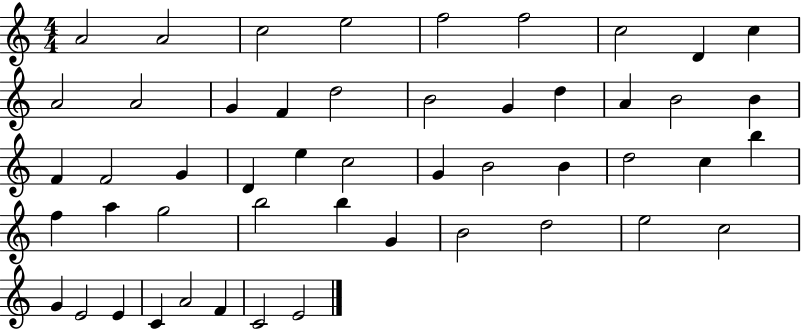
X:1
T:
M:4/4
L:1/8
K:C
A4 A4 | c4 e4 | f4 f4 | c4 D2 c2 |
A4 A4 | G2 F2 d4 | B4 G2 d2 | A2 B4 B2 |
F2 F4 G2 | D2 e2 c4 | G2 B4 B2 | d4 c2 b2 |
f2 a2 g4 | b4 b2 G2 | B4 d4 | e4 c4 |
G2 E4 E2 | C2 A4 F2 | C4 E4 |]